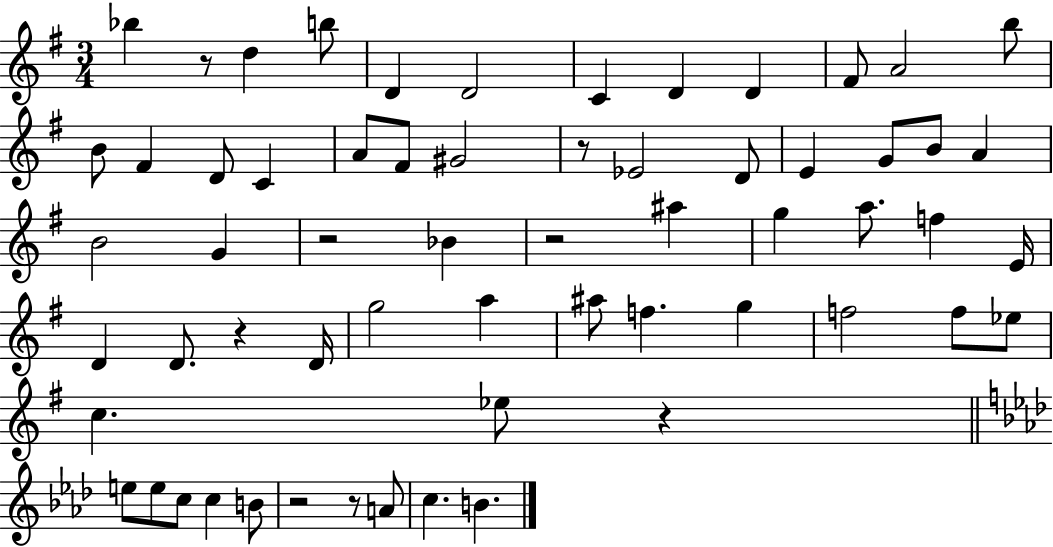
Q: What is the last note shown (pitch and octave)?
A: B4